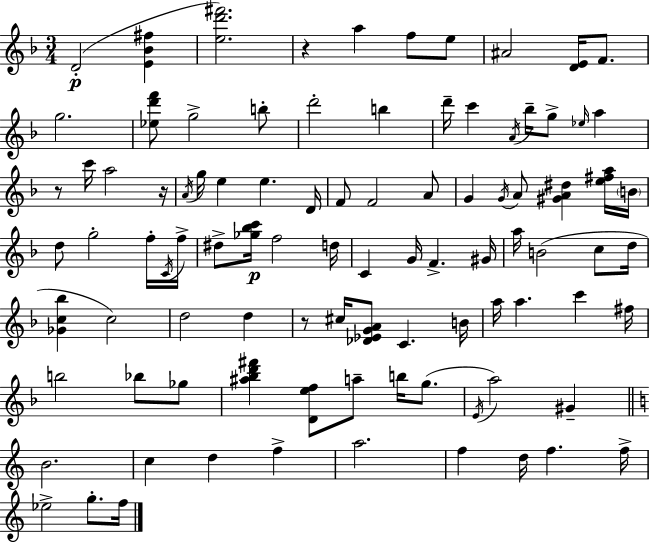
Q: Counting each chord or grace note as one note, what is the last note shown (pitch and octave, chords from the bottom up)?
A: F5